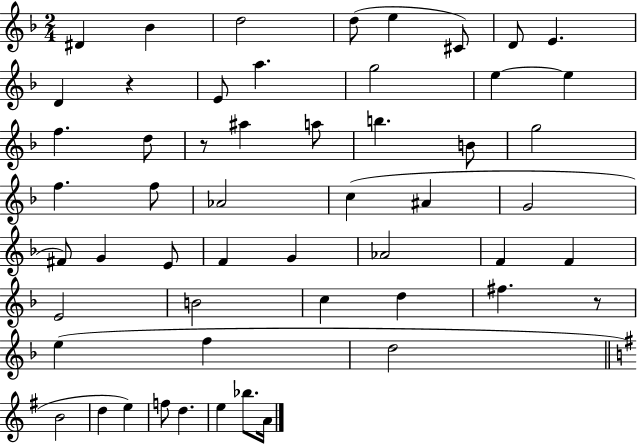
X:1
T:
M:2/4
L:1/8
K:F
^D2 B2 | d4 | (d e2 ^C) | D E3 |
D2 z2 | E a3 | g4 | e2- e2 |
f3 d | z ^a2 =a | =b3 =B | g4 |
f3 f | _A4 | (c2 ^A2 | G4 |
^F) G2 E | F2 G2 | _A4 | F2 F2 |
E4 | =B4 | c2 d2 | ^f3 z |
(e2 f2 | d4 ||
K:Em
B4 | d2 e2) | =f d3 | e2 _b3/2 A/2 |]